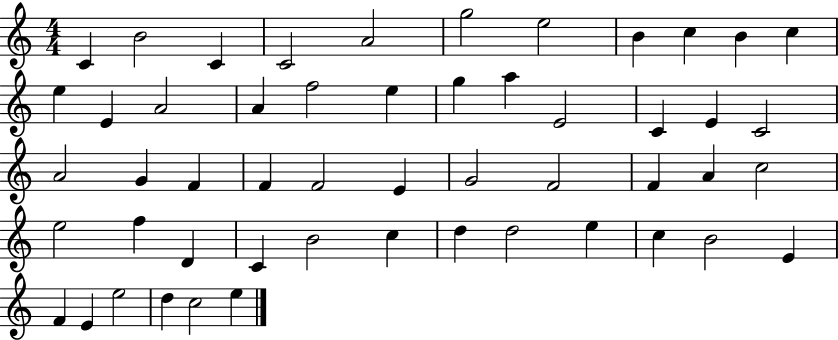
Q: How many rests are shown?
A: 0